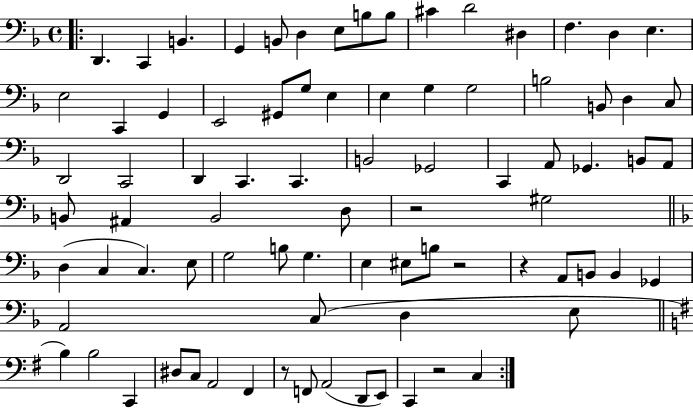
D2/q. C2/q B2/q. G2/q B2/e D3/q E3/e B3/e B3/e C#4/q D4/h D#3/q F3/q. D3/q E3/q. E3/h C2/q G2/q E2/h G#2/e G3/e E3/q E3/q G3/q G3/h B3/h B2/e D3/q C3/e D2/h C2/h D2/q C2/q. C2/q. B2/h Gb2/h C2/q A2/e Gb2/q. B2/e A2/e B2/e A#2/q B2/h D3/e R/h G#3/h D3/q C3/q C3/q. E3/e G3/h B3/e G3/q. E3/q E#3/e B3/e R/h R/q A2/e B2/e B2/q Gb2/q A2/h C3/e D3/q E3/e B3/q B3/h C2/q D#3/e C3/e A2/h F#2/q R/e F2/e A2/h D2/e E2/e C2/q R/h C3/q